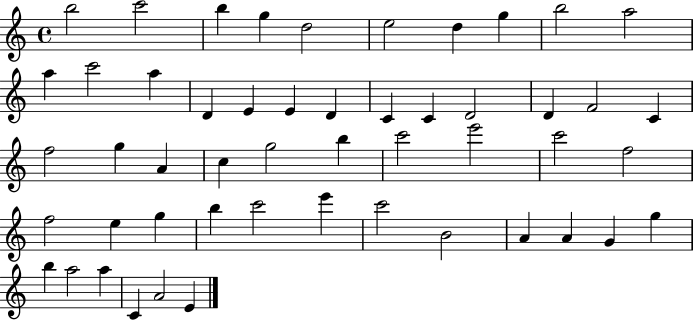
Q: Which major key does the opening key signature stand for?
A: C major